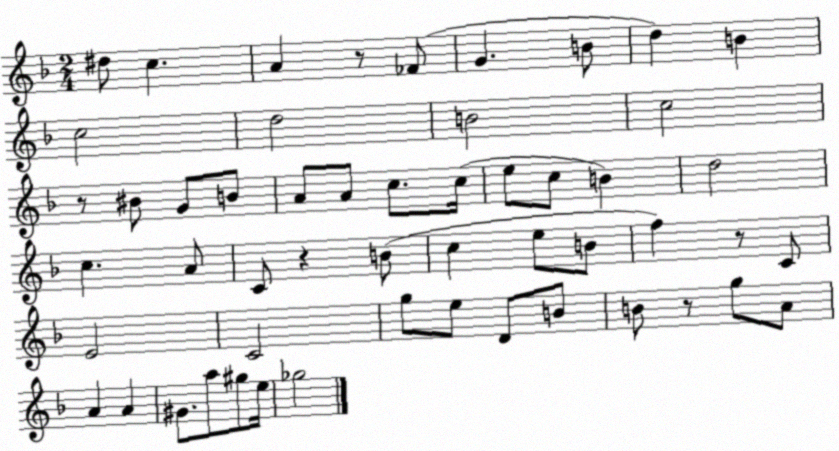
X:1
T:
M:2/4
L:1/8
K:F
^d c3 | A2 z (_F | G3 =B | d2) =B2 |
c4 | d4 | =B4 | c4 |
z ^B G =B | A A c3/2 (c/2 | e c =B2) | d4 |
c3 A | C z2 (=B | c2 e =B | f2) z C |
E4 | C4 | g e D =B | =B z g A |
A2 A2 | ^G3/2 a ^g e/2 | _g4 |]